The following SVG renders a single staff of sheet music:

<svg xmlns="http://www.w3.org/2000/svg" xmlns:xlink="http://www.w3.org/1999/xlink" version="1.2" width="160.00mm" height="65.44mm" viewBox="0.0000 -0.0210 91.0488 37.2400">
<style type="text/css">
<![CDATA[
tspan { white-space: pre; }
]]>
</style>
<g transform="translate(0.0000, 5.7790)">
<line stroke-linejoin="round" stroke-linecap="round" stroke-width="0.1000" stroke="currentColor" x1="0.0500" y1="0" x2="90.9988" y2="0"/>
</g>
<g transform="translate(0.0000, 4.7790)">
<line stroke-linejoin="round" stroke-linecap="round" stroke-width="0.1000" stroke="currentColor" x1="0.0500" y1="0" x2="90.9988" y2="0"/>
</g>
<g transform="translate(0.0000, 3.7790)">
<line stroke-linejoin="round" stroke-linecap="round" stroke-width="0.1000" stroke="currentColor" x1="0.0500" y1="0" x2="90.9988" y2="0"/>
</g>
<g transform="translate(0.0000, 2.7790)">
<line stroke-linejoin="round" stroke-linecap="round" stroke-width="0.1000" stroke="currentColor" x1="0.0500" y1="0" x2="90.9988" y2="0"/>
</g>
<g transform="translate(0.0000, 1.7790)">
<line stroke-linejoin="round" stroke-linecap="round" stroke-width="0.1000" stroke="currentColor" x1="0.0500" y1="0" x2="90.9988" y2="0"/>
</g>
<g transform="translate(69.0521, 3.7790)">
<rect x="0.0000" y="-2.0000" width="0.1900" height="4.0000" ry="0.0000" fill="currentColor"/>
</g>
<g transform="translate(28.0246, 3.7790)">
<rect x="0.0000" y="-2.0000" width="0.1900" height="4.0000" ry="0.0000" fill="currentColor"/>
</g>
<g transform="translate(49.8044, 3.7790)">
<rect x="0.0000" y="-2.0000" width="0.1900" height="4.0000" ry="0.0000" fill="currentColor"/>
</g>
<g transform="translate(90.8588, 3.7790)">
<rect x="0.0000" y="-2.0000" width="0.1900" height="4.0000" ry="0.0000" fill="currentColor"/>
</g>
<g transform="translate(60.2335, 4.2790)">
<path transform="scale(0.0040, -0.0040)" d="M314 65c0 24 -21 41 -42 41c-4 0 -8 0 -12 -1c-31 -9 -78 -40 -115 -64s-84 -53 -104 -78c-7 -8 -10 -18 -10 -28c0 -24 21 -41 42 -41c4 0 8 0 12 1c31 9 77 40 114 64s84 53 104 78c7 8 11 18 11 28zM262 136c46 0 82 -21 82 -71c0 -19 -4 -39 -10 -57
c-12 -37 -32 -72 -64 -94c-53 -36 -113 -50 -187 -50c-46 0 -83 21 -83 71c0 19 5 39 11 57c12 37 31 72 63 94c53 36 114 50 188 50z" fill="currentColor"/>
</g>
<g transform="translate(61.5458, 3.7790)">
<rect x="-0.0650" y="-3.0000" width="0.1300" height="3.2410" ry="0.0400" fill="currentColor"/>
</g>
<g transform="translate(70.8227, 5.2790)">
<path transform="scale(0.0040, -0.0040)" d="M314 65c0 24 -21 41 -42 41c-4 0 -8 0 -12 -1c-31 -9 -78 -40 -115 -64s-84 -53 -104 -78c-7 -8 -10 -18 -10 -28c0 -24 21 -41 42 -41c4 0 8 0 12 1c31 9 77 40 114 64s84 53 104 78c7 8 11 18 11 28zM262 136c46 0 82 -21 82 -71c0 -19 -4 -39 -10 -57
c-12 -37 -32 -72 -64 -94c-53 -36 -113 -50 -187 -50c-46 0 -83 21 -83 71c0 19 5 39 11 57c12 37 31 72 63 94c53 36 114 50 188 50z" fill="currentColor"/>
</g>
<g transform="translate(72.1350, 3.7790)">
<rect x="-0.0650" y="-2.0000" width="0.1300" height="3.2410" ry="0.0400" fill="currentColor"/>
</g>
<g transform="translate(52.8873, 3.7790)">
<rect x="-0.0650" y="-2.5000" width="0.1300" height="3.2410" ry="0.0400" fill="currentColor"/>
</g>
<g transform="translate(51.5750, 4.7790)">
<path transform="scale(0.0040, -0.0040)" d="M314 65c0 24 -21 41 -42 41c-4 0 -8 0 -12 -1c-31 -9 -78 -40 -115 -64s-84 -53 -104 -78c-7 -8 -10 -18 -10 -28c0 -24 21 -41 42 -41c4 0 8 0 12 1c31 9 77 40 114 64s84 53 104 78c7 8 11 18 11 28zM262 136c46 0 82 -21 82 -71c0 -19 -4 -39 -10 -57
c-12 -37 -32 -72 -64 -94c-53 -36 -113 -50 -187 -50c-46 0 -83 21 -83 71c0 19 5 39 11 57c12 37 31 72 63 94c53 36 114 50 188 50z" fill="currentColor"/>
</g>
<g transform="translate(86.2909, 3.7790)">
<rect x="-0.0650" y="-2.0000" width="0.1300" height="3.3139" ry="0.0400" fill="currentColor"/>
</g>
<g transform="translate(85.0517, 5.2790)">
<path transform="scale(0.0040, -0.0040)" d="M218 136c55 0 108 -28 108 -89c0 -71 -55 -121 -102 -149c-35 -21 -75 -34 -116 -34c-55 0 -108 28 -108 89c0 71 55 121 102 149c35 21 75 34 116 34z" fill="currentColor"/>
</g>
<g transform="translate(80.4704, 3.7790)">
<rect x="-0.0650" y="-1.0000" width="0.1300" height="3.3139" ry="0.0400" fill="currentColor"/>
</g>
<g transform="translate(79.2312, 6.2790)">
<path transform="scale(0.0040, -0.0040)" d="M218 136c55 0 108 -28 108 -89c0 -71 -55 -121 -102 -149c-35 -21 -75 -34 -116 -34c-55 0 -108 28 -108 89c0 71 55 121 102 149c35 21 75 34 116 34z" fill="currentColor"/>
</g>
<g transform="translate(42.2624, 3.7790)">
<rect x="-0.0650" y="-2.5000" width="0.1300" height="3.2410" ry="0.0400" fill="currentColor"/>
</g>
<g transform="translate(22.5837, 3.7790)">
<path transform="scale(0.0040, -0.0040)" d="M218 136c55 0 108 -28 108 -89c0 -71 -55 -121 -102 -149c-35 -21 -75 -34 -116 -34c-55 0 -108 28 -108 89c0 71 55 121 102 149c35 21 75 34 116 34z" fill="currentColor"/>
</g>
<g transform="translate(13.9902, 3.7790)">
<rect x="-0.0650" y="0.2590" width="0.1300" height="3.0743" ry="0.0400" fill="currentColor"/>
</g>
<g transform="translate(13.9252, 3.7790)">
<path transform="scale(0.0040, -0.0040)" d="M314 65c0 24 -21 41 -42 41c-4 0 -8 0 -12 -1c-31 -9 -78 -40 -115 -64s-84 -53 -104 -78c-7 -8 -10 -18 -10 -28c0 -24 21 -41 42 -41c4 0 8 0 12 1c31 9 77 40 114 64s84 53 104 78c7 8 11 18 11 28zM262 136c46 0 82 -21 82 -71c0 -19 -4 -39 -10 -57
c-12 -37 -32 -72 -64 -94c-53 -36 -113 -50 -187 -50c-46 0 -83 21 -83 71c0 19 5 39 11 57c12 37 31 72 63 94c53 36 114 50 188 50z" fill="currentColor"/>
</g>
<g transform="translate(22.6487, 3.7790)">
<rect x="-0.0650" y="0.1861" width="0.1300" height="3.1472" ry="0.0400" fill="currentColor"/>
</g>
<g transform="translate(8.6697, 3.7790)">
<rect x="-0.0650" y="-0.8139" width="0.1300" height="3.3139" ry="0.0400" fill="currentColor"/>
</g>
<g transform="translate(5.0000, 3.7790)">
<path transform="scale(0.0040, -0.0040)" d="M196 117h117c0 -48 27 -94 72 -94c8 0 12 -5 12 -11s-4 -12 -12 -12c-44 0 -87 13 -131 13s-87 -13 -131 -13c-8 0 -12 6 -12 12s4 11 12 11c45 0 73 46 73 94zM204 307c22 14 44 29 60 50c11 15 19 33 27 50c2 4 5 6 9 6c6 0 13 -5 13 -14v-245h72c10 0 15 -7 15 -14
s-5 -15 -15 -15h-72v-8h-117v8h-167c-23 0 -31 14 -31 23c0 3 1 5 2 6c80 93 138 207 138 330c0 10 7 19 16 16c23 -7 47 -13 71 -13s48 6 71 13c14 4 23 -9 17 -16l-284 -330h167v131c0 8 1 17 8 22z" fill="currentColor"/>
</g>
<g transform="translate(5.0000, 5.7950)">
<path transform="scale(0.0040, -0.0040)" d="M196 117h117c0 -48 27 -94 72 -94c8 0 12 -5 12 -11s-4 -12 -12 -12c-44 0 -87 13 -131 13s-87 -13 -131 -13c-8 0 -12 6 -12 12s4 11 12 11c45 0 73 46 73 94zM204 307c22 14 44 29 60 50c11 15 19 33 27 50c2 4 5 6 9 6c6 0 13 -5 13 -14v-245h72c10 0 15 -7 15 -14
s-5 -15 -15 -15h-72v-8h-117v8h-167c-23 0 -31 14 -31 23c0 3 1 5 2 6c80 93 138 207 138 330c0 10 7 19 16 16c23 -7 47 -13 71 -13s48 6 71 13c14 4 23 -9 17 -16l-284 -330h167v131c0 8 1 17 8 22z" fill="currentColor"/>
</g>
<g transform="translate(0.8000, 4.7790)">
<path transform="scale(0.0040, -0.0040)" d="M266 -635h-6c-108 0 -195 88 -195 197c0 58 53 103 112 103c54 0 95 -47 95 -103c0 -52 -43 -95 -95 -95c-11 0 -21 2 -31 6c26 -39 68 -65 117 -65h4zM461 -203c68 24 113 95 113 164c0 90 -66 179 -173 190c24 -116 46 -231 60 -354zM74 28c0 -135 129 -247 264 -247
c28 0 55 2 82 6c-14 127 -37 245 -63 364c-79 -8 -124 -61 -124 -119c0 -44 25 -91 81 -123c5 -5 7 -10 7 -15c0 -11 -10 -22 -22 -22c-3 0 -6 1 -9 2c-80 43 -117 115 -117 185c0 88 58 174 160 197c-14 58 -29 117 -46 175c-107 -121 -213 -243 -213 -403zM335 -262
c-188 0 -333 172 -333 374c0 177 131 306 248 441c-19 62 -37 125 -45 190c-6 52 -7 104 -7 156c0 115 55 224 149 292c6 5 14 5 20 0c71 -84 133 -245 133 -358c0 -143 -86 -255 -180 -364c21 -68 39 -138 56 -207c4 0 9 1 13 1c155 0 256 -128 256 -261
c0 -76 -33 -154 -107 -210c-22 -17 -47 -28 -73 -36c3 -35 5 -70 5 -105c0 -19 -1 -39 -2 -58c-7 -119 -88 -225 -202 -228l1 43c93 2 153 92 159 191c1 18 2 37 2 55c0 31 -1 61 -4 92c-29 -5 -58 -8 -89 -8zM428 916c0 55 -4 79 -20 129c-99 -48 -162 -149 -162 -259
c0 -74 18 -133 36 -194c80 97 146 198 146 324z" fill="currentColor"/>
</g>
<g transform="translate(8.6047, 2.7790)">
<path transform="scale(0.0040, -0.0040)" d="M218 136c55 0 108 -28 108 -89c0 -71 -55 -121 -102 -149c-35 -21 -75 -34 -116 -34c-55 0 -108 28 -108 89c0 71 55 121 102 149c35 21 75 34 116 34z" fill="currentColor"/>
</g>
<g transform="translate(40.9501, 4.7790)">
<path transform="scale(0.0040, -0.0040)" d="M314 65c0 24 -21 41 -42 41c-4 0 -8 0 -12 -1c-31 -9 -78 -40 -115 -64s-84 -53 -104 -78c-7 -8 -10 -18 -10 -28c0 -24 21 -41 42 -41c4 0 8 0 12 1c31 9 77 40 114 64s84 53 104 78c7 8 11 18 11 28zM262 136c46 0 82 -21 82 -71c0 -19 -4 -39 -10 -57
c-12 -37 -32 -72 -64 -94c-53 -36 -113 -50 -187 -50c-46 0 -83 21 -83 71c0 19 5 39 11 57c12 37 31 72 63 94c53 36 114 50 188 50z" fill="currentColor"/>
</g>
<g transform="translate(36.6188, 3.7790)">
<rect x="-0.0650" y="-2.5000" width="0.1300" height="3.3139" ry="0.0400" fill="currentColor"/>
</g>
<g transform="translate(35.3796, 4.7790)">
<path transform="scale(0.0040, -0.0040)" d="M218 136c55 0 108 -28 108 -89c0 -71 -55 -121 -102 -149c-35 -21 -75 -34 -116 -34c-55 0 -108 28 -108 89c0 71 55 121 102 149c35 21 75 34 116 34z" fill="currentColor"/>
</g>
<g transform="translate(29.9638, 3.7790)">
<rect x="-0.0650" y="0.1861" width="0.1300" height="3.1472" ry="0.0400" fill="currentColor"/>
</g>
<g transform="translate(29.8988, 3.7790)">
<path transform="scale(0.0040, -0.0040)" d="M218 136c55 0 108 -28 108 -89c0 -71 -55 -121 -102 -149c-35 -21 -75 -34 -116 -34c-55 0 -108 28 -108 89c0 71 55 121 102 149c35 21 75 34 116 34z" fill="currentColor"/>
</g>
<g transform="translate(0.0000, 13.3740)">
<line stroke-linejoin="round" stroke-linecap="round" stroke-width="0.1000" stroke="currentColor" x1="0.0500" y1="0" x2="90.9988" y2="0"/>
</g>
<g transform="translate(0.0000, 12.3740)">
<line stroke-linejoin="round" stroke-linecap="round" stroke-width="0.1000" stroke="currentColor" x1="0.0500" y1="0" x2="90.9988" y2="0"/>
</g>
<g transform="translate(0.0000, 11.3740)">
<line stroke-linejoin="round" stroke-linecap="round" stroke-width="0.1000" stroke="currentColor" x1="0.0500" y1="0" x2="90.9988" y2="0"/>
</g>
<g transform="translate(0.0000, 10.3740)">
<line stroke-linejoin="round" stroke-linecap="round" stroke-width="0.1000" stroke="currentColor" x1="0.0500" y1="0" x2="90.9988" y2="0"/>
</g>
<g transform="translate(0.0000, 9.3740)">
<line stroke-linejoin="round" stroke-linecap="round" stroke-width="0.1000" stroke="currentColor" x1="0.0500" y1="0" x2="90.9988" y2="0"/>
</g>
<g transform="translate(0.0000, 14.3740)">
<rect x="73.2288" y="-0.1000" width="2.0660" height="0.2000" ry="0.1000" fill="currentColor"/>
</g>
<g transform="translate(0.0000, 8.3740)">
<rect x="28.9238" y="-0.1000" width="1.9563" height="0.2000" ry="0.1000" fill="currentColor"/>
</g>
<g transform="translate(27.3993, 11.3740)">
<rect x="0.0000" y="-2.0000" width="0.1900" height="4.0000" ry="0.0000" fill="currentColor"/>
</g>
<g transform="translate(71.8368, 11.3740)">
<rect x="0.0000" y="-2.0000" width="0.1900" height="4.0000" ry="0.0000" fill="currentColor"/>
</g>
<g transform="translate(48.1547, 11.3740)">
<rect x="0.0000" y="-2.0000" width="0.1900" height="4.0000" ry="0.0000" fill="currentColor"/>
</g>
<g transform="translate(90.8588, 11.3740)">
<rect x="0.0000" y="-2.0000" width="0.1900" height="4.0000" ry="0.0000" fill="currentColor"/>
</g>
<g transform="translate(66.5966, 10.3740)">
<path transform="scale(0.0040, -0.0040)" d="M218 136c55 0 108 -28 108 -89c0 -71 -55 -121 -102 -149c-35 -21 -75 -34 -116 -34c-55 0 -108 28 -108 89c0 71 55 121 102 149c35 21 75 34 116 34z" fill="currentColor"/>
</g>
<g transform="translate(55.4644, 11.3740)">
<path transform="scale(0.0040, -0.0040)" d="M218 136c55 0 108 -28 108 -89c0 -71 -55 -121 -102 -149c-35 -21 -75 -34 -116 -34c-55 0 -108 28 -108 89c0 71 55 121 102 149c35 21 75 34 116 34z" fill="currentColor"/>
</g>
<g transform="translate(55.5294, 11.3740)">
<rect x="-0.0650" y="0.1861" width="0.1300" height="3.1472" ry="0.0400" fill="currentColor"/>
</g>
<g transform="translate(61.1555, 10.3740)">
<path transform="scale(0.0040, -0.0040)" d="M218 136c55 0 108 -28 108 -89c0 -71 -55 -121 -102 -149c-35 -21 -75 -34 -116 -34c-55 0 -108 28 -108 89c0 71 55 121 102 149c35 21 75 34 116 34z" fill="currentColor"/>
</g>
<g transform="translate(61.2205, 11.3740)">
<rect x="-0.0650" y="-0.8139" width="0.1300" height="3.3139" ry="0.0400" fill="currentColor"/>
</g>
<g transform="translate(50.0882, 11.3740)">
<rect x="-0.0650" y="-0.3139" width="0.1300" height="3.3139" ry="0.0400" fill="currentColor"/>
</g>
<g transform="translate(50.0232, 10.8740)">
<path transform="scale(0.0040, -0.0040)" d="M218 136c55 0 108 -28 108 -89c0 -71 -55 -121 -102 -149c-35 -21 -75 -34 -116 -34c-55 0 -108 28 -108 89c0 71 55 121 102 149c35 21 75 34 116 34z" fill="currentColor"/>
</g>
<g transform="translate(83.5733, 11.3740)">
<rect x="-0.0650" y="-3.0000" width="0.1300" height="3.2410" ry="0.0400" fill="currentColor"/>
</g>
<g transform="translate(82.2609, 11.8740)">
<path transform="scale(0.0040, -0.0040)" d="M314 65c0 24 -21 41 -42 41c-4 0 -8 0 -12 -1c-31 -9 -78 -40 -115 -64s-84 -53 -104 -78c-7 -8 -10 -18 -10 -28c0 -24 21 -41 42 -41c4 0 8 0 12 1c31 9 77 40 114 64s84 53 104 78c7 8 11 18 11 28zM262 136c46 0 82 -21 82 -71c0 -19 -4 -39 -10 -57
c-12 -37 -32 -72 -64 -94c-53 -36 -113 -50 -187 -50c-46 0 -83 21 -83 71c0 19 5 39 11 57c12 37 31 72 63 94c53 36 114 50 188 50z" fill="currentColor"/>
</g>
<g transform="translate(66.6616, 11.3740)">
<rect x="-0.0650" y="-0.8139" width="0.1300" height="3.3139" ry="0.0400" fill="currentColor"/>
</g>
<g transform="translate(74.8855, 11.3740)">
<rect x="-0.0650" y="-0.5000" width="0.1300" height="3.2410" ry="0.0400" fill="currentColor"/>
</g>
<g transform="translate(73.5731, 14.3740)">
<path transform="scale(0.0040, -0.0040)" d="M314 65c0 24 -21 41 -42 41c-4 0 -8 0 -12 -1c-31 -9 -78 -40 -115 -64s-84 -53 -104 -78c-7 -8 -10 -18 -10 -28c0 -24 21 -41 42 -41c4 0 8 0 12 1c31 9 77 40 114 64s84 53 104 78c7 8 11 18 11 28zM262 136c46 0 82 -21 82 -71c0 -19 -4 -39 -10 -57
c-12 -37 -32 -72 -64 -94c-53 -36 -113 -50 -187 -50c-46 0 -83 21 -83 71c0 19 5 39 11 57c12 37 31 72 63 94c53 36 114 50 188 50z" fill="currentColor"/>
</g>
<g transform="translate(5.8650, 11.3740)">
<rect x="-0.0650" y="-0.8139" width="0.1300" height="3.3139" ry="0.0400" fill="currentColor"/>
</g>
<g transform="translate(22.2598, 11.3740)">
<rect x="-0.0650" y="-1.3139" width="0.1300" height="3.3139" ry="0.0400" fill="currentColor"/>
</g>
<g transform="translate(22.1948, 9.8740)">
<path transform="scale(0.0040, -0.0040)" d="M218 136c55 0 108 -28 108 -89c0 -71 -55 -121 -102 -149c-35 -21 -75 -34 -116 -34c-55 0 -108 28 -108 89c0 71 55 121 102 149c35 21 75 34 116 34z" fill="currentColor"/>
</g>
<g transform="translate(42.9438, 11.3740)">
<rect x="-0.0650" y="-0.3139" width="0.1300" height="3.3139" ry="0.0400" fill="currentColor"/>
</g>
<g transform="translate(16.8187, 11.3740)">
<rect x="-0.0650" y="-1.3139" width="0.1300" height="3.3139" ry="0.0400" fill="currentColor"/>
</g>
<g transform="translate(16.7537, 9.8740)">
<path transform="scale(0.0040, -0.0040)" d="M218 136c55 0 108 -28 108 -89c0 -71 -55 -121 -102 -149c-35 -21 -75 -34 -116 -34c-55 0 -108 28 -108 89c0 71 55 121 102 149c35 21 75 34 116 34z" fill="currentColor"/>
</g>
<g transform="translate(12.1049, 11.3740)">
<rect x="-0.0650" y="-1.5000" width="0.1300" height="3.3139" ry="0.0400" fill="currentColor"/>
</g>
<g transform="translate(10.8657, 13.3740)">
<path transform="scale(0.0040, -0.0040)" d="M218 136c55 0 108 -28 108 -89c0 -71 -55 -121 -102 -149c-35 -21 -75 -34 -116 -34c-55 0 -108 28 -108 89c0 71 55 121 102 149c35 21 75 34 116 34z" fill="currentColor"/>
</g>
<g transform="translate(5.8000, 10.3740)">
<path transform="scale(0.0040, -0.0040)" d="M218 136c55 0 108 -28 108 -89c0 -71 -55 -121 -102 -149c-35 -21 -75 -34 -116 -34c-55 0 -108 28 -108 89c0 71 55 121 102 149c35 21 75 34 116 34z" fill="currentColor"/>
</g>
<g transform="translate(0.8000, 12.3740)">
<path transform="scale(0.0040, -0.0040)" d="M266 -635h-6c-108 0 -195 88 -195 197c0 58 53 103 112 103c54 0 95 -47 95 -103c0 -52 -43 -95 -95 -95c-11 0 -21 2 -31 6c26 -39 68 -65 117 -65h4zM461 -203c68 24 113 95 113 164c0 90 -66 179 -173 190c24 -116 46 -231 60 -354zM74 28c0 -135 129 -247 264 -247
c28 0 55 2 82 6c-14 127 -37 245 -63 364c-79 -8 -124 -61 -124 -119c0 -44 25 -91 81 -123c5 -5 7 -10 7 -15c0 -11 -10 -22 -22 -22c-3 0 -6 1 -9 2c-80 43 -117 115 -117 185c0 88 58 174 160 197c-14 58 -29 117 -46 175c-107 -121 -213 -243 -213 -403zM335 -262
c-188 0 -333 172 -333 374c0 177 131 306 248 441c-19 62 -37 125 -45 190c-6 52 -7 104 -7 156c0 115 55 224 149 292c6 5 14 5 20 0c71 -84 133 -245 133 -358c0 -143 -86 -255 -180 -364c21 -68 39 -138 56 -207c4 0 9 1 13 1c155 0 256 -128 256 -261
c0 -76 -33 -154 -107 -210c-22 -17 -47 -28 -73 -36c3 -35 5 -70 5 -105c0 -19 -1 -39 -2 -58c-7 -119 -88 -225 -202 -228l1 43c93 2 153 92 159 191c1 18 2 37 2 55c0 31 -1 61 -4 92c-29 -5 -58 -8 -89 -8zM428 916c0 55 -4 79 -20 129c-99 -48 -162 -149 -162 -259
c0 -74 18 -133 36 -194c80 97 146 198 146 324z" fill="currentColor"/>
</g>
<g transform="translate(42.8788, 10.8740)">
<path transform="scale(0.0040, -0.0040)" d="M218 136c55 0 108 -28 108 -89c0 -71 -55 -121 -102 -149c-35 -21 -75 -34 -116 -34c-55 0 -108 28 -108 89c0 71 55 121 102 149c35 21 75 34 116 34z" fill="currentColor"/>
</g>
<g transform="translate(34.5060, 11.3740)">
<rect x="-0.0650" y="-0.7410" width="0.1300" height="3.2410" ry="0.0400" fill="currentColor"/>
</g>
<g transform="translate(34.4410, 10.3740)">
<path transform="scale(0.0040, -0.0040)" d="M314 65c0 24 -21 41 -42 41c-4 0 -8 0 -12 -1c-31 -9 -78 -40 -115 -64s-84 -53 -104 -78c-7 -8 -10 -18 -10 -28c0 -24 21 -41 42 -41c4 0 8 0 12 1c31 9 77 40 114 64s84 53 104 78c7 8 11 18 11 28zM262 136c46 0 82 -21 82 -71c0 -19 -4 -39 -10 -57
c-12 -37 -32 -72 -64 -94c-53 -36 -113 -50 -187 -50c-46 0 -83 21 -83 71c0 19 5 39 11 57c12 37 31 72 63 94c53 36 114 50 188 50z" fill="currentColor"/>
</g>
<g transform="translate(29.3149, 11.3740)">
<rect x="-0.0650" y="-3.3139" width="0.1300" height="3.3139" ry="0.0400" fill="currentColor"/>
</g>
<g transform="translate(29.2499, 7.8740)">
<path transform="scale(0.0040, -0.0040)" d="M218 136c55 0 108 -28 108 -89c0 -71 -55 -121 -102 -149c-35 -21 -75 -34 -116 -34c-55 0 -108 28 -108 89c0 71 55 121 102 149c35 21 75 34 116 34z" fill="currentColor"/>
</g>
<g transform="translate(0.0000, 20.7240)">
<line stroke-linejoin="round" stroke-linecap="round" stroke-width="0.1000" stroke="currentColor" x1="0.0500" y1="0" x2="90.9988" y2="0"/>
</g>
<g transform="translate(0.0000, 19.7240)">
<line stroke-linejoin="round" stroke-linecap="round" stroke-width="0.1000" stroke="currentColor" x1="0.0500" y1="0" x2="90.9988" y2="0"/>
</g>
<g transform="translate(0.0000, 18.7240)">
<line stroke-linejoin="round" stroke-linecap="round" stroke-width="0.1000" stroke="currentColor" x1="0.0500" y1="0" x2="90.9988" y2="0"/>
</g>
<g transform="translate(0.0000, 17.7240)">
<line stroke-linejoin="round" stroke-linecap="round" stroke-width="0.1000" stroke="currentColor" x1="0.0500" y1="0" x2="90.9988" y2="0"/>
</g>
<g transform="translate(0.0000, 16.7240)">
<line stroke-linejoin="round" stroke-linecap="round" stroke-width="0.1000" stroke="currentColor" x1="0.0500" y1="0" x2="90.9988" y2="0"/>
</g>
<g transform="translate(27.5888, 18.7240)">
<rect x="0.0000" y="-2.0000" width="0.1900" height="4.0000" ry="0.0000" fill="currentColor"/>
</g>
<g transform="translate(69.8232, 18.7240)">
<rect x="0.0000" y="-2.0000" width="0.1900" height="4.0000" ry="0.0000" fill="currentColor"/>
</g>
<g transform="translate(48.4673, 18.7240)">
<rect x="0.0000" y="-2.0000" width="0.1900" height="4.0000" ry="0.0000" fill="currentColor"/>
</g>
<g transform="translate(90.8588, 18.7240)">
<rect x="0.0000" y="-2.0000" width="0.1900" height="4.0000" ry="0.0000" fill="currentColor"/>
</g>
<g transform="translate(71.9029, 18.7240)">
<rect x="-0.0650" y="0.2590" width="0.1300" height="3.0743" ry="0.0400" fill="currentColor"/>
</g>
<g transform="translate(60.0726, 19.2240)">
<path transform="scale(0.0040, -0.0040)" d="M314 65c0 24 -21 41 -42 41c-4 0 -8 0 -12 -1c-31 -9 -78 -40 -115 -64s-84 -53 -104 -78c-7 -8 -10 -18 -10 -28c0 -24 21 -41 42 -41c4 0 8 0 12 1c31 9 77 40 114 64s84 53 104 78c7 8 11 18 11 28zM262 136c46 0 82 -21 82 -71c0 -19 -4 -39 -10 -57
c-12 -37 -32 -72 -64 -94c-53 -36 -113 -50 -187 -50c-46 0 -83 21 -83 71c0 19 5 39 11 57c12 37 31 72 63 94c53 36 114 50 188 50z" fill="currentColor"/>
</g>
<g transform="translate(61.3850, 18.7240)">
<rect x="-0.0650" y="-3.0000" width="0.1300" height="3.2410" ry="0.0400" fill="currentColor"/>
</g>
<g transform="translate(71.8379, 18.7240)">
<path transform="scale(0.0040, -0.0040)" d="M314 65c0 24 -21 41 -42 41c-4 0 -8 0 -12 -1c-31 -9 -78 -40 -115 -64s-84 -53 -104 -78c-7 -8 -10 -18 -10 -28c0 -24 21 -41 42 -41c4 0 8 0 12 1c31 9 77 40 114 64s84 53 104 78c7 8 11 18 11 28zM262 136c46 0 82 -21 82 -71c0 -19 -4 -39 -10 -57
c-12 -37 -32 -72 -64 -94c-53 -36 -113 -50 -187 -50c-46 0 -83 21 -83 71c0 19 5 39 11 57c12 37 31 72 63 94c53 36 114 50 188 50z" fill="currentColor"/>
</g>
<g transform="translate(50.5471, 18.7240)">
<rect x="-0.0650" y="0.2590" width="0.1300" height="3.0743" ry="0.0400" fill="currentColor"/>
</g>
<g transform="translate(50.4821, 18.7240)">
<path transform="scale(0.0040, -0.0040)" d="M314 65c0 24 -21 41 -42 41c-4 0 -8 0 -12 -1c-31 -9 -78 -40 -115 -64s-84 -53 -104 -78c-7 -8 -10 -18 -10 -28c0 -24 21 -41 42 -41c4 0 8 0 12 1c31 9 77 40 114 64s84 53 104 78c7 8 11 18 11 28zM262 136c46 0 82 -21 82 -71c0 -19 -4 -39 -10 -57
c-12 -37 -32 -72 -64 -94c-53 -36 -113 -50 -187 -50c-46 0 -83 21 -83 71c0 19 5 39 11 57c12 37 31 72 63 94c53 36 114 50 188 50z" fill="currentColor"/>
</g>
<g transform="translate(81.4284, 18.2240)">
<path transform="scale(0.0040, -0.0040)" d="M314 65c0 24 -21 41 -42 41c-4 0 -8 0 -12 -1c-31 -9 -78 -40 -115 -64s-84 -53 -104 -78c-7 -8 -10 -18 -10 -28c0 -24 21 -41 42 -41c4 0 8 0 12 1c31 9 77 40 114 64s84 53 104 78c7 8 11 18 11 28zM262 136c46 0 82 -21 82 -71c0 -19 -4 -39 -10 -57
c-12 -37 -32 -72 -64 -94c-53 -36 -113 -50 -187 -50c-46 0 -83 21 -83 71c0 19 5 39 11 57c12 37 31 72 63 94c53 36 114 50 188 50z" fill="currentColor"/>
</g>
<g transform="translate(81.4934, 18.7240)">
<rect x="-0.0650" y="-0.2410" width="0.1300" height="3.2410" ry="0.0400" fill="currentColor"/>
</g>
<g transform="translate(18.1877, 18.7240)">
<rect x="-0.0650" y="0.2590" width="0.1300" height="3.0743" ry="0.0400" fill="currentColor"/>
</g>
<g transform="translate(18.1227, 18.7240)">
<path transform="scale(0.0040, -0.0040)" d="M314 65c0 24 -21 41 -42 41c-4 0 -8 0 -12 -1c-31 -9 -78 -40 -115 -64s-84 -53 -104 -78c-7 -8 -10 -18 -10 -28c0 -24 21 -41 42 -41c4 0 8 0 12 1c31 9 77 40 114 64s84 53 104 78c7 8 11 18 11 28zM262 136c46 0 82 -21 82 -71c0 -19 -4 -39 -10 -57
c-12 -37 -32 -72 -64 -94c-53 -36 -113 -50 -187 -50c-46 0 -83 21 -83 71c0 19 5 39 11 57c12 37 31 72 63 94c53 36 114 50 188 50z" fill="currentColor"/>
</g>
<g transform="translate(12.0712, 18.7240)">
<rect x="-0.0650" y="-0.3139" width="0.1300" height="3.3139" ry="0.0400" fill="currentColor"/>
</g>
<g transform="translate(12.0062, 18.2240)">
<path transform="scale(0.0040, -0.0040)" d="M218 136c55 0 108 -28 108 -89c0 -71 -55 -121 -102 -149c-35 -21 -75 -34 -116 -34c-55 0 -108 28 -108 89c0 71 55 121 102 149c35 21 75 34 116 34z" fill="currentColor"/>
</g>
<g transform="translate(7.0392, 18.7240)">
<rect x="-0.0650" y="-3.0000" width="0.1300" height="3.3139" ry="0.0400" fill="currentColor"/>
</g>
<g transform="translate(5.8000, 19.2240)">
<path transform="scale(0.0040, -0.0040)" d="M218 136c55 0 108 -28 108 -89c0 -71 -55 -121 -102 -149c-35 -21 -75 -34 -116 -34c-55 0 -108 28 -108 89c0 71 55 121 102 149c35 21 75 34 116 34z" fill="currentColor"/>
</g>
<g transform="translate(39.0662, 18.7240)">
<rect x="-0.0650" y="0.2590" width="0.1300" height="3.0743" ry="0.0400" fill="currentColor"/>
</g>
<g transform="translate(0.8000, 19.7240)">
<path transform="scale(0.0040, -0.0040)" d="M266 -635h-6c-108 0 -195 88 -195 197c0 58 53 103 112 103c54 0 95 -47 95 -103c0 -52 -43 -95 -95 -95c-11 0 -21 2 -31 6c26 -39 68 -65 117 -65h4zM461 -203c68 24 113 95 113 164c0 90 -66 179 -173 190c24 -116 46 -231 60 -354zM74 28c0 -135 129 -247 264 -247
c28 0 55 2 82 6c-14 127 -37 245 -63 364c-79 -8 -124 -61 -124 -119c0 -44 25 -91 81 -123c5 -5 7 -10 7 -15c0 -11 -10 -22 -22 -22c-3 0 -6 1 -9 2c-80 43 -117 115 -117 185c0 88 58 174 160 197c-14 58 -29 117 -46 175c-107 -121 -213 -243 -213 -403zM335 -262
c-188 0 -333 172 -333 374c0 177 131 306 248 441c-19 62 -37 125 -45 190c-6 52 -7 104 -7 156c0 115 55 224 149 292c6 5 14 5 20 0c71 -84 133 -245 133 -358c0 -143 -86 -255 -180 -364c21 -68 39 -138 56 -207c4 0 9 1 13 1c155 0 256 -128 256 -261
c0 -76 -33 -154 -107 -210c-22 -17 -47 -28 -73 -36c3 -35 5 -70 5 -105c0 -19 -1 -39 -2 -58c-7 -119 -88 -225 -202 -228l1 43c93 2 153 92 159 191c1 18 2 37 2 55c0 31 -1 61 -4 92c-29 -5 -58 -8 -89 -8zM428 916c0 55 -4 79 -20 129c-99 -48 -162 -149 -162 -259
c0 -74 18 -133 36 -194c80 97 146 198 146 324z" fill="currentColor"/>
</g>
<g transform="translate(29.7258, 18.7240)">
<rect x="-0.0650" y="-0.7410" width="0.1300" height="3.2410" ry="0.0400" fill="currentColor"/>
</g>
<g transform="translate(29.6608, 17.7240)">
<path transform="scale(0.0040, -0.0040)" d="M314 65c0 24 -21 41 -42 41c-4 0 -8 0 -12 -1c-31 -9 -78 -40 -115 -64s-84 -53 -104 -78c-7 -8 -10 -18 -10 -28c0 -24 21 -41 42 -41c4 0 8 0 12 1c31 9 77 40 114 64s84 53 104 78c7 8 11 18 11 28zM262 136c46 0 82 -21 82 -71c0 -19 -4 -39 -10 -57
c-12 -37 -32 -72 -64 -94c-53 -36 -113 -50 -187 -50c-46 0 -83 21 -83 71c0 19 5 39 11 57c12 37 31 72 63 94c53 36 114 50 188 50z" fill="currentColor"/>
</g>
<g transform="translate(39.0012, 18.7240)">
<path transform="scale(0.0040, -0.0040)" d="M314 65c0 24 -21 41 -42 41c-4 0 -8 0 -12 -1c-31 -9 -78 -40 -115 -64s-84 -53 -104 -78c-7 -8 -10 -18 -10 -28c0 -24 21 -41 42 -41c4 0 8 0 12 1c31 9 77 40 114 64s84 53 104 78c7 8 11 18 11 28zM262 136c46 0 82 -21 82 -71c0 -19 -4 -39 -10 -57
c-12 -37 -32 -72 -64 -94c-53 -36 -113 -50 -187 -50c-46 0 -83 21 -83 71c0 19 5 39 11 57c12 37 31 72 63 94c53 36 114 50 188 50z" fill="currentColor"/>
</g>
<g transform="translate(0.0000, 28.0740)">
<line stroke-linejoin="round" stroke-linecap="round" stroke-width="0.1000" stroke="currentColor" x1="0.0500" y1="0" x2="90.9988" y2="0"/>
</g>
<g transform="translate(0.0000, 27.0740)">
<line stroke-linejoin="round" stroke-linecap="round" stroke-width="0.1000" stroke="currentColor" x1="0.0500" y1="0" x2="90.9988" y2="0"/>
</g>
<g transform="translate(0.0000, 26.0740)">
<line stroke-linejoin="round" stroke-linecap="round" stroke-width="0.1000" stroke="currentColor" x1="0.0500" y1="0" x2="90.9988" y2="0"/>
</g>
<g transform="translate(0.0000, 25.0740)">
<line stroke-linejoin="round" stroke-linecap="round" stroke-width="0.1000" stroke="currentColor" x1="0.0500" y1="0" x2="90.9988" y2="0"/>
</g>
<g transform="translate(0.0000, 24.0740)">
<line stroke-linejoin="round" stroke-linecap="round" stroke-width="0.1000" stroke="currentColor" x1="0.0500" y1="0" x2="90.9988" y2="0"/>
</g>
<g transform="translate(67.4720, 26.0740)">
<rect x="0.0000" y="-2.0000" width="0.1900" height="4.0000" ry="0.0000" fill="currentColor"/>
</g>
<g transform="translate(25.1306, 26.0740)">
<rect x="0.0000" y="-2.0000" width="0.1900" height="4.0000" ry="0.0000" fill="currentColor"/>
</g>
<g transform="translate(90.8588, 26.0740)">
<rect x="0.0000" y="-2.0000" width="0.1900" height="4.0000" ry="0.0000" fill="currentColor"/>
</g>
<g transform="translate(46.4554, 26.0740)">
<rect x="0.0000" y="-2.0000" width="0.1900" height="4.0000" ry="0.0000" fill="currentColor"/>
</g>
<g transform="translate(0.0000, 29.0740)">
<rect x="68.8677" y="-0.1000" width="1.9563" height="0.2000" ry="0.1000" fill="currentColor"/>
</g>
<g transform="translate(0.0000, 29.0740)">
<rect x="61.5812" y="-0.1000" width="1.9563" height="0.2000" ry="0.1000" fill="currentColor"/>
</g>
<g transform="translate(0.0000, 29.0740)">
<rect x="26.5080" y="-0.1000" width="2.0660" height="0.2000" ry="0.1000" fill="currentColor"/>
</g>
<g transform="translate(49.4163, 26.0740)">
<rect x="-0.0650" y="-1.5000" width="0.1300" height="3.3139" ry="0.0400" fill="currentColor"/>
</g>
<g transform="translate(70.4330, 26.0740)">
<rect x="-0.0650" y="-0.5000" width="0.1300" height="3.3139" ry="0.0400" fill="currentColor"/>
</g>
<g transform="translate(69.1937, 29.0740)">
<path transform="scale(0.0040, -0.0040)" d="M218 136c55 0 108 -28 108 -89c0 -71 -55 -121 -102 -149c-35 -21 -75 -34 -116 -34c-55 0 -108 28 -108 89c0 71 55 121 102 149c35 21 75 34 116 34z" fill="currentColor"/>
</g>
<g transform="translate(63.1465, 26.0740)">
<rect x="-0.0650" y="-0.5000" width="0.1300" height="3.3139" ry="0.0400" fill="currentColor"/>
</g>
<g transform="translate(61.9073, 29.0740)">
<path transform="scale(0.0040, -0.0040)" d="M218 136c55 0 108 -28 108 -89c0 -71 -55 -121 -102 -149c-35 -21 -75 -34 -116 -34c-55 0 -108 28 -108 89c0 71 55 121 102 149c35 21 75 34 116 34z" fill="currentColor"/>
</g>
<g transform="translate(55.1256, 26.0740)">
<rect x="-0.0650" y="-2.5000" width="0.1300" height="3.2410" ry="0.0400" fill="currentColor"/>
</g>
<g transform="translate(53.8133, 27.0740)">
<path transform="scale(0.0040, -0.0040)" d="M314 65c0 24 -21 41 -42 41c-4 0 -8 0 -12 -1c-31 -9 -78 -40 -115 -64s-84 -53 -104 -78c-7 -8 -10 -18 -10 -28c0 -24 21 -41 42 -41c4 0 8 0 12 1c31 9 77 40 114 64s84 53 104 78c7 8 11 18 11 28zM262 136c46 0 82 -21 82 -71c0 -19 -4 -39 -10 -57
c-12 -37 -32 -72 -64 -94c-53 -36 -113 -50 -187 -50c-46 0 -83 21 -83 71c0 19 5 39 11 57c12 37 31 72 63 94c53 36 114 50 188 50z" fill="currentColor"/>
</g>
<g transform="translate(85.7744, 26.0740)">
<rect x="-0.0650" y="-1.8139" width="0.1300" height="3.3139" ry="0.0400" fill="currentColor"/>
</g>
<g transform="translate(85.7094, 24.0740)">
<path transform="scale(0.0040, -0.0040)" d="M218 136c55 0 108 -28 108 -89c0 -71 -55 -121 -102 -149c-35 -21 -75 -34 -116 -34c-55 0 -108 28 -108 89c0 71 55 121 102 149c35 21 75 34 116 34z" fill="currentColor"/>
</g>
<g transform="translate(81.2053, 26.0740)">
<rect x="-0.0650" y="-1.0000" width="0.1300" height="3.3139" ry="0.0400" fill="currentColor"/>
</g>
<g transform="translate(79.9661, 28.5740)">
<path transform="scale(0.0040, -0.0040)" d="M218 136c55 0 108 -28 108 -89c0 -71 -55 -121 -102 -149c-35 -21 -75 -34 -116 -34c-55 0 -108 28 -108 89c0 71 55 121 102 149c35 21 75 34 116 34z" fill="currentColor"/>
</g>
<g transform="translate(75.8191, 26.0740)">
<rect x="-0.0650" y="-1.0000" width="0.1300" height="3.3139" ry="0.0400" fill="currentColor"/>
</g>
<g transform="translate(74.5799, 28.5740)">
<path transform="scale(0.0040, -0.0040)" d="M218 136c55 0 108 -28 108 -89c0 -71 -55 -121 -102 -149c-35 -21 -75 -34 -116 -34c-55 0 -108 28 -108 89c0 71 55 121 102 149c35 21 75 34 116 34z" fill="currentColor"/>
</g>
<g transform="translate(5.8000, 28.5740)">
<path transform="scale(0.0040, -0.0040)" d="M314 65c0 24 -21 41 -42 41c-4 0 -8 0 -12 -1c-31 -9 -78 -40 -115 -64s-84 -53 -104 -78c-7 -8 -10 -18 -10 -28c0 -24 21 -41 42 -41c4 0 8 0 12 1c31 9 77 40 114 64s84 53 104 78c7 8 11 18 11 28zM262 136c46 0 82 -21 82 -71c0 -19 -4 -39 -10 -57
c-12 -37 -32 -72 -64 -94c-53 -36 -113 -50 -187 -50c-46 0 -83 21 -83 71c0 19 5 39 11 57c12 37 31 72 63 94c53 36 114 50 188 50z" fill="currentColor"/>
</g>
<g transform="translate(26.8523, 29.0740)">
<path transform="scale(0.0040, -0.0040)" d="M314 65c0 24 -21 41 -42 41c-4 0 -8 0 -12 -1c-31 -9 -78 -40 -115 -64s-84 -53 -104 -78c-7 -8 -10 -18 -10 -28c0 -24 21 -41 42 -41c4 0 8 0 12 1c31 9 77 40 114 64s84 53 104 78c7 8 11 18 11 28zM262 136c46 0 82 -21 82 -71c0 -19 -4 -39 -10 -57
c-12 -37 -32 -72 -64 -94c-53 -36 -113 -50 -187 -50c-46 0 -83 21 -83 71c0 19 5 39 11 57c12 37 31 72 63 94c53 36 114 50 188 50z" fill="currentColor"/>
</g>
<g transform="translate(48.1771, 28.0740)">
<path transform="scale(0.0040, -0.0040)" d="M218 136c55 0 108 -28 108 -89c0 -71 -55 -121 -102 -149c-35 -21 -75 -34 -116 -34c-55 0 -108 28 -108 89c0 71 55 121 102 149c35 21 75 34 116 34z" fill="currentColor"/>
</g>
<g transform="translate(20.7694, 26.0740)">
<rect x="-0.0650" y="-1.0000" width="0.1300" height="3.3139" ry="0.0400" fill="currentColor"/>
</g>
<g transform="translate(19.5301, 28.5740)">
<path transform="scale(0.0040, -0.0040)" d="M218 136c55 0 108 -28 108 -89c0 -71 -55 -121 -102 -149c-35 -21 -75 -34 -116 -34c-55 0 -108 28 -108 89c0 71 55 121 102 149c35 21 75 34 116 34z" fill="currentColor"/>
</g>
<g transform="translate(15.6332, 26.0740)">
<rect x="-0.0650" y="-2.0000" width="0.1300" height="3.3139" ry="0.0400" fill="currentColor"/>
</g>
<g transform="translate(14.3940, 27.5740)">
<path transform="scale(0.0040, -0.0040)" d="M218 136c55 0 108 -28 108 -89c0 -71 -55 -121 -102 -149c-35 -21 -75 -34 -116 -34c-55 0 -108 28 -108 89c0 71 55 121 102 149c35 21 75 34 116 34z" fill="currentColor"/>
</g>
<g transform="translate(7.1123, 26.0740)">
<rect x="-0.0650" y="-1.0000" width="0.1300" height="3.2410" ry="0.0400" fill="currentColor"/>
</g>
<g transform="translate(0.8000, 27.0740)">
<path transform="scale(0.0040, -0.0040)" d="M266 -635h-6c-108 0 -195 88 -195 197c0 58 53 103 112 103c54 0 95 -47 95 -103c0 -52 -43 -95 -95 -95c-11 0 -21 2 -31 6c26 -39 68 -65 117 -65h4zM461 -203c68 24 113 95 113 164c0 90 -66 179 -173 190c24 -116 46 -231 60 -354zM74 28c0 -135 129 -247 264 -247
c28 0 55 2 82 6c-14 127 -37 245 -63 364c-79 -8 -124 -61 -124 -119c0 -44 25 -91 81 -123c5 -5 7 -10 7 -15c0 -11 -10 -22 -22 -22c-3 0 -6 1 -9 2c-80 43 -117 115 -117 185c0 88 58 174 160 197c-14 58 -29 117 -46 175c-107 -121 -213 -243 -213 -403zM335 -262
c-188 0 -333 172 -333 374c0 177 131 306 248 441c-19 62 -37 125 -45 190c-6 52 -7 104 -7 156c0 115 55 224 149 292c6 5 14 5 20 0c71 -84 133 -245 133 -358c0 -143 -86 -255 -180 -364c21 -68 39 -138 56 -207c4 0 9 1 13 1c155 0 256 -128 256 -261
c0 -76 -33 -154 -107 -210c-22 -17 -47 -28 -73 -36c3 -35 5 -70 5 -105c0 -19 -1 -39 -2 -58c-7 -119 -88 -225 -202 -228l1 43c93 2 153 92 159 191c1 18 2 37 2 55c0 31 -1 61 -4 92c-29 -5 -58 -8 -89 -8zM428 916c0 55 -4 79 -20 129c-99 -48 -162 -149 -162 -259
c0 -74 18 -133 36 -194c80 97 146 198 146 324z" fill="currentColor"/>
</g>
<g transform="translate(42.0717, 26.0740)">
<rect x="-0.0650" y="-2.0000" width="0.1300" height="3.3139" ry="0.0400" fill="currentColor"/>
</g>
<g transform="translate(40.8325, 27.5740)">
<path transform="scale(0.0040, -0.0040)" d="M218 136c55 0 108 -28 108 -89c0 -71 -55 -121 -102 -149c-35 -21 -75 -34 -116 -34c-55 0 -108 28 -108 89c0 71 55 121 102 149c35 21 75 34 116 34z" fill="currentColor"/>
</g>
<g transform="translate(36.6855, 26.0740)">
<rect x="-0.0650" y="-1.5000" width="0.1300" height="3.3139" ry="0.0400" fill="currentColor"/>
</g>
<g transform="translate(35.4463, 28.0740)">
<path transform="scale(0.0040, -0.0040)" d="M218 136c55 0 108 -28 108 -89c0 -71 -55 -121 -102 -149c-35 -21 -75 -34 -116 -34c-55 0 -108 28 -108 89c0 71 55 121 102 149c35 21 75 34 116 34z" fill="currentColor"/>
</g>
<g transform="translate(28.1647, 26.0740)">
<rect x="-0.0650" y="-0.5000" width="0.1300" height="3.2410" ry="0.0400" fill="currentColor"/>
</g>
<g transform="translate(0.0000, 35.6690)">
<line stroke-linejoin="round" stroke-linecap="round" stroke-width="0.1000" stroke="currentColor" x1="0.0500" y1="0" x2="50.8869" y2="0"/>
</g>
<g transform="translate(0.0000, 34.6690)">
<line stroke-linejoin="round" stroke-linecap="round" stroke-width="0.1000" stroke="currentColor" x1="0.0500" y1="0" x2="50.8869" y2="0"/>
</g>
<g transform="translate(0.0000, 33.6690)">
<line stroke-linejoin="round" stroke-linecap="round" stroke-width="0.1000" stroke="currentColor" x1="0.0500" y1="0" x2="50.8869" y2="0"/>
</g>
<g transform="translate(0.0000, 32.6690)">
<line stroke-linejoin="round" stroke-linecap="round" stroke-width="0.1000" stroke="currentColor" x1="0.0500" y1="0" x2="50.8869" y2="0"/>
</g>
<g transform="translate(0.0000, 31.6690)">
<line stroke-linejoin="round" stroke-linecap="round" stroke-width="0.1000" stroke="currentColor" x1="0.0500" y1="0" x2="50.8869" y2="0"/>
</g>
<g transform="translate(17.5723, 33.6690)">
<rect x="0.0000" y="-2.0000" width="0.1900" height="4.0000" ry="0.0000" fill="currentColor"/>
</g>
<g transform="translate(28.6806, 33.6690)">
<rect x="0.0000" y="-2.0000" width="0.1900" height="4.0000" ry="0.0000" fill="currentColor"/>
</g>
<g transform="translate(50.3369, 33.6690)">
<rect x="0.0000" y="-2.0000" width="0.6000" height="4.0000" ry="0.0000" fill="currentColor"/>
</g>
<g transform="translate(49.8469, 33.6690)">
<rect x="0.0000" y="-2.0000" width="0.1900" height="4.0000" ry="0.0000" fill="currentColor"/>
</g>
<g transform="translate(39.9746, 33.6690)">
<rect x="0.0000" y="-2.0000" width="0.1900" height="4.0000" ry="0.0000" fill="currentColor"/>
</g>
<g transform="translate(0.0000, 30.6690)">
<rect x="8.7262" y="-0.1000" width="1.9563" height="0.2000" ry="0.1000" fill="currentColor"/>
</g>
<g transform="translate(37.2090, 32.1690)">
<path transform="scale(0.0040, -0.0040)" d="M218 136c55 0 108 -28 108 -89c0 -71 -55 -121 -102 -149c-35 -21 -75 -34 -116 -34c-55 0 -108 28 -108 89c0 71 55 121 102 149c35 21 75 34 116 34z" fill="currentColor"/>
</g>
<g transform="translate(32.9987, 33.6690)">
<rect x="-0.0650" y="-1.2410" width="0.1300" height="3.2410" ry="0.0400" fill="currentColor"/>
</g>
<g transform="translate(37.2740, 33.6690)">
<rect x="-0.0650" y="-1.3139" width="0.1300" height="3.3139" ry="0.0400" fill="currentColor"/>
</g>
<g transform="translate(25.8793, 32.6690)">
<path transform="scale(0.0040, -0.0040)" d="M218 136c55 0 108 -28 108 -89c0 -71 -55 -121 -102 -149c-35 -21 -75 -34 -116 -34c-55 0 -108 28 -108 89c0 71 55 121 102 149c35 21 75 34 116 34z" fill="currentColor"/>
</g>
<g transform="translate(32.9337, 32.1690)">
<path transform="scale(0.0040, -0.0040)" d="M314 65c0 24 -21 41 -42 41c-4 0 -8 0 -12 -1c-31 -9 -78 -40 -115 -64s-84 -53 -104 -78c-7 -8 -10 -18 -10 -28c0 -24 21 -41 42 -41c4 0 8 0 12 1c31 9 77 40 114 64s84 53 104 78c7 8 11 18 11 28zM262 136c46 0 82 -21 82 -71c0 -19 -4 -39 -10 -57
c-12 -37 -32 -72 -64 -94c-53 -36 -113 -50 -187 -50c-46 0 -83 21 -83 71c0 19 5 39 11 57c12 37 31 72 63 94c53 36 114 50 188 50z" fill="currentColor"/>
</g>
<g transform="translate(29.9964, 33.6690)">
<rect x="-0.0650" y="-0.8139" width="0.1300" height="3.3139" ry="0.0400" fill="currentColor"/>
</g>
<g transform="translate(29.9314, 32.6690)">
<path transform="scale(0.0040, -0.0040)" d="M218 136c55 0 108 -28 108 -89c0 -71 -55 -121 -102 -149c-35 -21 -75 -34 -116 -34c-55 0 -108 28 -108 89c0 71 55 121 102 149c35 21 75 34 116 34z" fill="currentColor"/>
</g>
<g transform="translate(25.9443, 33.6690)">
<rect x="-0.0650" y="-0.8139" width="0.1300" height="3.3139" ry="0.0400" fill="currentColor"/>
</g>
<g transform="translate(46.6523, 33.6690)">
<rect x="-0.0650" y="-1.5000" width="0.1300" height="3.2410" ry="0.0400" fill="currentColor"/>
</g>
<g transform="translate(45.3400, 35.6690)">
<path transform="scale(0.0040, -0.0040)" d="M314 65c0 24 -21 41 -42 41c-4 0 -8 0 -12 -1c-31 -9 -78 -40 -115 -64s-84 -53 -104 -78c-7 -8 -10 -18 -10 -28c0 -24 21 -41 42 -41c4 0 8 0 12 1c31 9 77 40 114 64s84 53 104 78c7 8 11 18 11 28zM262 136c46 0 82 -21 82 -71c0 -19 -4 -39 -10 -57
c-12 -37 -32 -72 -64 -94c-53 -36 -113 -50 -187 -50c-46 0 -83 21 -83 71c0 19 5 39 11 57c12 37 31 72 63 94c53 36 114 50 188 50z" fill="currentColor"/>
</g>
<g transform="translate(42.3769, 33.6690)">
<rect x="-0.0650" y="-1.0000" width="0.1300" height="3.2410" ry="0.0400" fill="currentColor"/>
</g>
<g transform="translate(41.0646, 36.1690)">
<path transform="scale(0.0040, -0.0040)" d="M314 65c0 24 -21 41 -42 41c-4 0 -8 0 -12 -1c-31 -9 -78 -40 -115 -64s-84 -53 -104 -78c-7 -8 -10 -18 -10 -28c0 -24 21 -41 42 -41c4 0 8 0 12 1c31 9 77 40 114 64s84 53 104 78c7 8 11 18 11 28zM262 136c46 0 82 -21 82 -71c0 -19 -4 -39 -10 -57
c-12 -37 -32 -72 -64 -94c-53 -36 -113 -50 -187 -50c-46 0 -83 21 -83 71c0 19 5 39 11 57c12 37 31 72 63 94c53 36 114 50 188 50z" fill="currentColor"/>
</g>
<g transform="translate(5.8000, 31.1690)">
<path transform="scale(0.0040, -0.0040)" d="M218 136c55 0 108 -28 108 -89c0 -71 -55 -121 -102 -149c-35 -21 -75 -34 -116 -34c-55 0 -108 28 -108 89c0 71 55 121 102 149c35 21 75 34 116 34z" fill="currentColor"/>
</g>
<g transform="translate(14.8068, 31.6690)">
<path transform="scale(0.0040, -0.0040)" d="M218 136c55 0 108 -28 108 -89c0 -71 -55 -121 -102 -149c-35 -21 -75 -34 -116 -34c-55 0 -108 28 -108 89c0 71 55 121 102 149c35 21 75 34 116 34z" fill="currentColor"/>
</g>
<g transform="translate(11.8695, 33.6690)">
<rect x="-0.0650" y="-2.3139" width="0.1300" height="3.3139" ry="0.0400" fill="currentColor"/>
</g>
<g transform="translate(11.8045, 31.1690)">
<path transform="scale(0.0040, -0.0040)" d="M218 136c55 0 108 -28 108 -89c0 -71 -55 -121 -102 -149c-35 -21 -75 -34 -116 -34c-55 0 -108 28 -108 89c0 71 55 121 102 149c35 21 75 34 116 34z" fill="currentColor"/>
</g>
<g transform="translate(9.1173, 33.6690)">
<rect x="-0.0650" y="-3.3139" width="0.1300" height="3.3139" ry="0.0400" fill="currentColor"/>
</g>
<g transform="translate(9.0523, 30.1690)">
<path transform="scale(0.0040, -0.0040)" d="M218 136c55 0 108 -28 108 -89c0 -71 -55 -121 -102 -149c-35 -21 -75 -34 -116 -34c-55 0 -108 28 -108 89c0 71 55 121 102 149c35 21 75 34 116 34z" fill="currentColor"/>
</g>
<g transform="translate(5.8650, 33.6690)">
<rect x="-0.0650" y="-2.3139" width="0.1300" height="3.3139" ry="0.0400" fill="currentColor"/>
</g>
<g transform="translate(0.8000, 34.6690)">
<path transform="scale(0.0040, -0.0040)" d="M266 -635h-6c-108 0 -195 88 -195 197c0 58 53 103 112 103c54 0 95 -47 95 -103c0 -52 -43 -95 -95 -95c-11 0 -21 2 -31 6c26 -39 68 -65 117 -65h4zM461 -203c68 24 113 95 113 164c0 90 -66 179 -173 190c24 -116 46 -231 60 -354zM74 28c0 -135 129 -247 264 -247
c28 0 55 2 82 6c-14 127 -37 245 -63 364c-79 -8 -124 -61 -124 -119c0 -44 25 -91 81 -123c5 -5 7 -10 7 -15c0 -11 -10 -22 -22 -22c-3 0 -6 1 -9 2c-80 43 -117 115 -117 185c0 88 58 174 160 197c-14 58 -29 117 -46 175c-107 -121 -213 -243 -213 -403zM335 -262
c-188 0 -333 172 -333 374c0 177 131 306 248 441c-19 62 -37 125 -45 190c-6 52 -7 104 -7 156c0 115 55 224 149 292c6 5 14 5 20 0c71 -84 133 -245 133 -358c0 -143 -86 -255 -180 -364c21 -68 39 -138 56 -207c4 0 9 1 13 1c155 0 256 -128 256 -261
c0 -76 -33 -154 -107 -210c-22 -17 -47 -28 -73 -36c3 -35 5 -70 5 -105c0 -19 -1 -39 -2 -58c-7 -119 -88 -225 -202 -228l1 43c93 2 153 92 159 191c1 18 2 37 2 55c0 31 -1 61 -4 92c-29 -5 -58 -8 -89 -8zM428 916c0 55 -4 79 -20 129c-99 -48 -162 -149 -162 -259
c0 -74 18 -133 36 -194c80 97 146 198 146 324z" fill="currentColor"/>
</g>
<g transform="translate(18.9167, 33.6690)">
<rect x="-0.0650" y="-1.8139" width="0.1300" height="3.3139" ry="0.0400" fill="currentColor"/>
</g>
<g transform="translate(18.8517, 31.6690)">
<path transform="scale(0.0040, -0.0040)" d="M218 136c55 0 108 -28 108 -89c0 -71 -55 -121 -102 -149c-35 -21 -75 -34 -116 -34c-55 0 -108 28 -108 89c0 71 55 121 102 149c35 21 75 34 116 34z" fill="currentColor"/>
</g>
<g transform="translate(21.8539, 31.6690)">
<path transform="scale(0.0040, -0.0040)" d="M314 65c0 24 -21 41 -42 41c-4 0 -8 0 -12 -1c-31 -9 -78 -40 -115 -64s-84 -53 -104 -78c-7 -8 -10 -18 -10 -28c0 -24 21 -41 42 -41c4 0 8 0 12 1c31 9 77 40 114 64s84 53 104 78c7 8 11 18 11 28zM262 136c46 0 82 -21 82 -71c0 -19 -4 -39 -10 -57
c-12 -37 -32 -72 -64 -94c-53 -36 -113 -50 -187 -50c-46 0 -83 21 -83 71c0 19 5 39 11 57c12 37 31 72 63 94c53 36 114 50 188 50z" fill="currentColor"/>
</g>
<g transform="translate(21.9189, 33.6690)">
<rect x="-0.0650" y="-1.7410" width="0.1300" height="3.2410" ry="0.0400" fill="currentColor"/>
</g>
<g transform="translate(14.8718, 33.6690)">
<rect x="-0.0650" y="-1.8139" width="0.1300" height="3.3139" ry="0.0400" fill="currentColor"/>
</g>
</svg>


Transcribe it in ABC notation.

X:1
T:
M:4/4
L:1/8
K:C
d2 B4 B2 | B2 G2 G4 | G4 A4 | F4 D2 F2 |
d2 E2 e2 e2 | b2 d4 c2 | c2 B2 d2 d2 | C4 A4 |
A2 c2 B4 | d4 B4 | B4 A4 | B4 c4 |
D4 F2 D2 | C4 E2 F2 | E2 G4 C2 | C2 D2 D2 f2 |
g2 b2 g2 f2 | f2 f4 d2 | d2 e4 e2 | D4 E4 |]